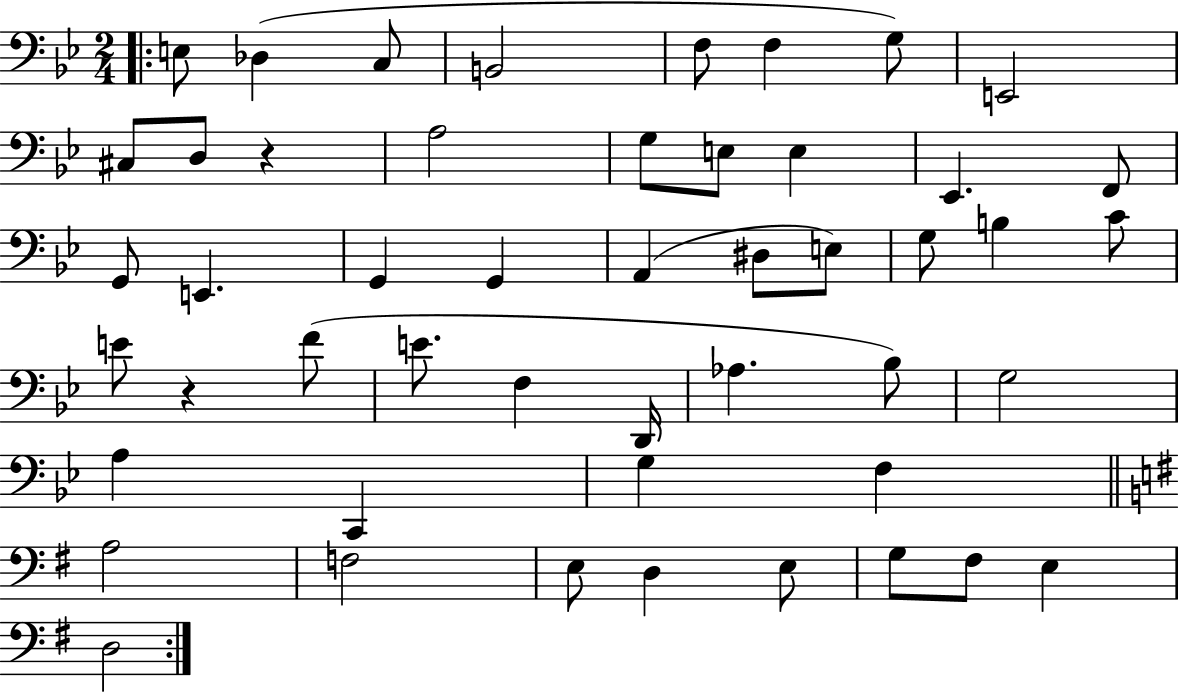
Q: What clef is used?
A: bass